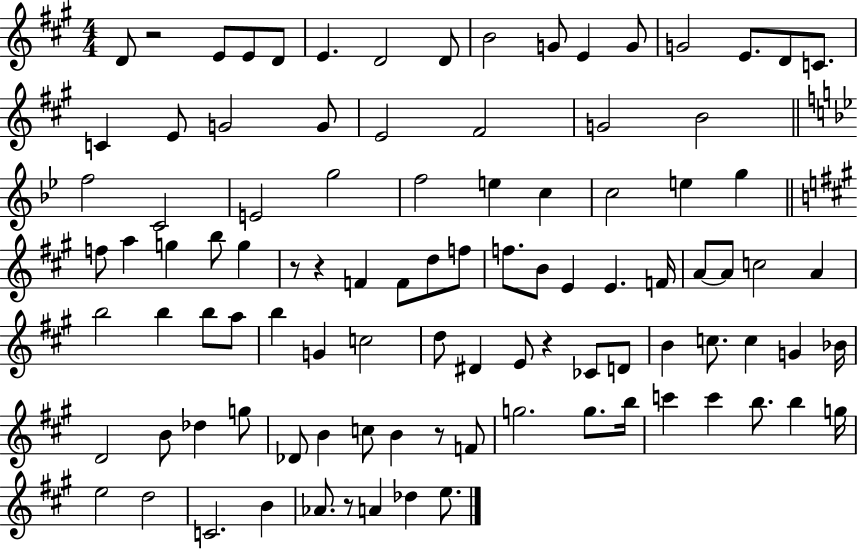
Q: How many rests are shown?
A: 6